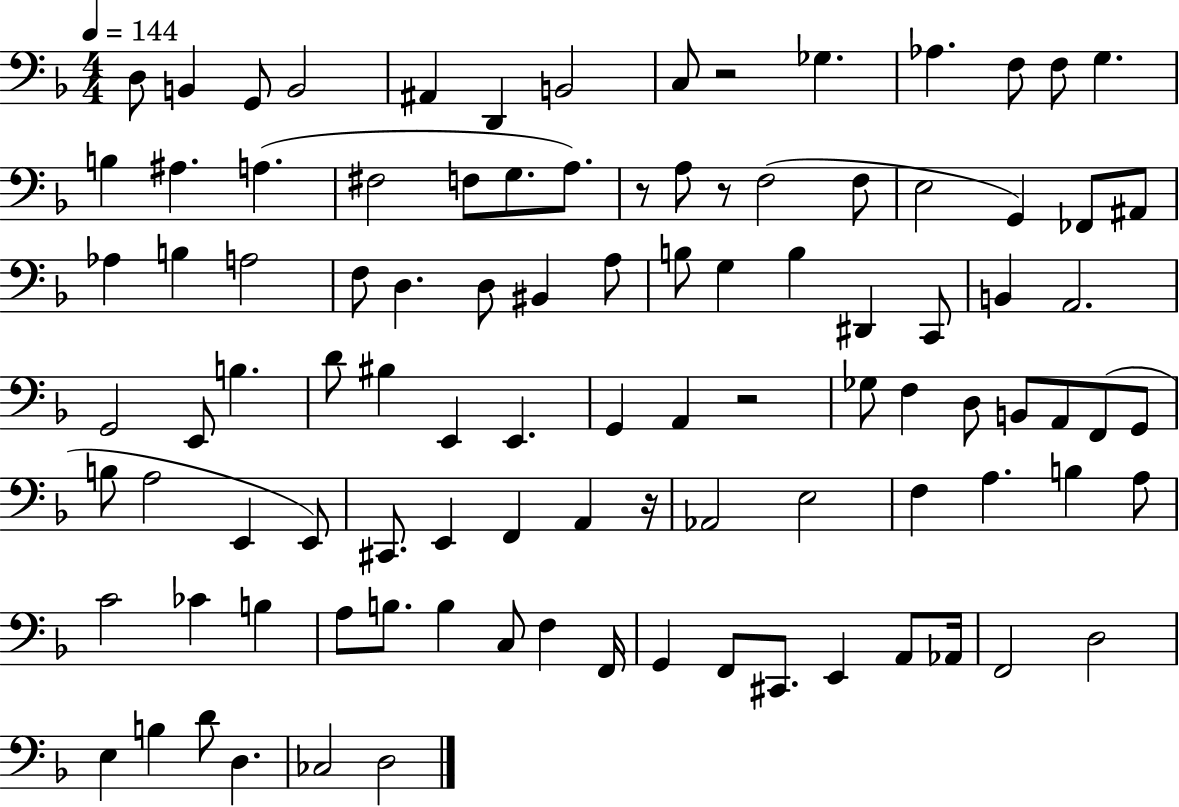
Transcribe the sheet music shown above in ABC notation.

X:1
T:
M:4/4
L:1/8
Q:1/4=144
K:F clef=bass
D, =B,,2 G,, =B,,4 | ^A,,2 D,,2 =B,,4 | C, z4 _G,3 | _A,3 F, F, G,3 |
=B,2 ^A,3 (=A,3 | ^F,4 =F, G,3/2 A,3/2) | z A, z (F,4 F, | E,4 G,,2) _F,, ^A,, |
_A,2 =B,2 =A,4 | F, D,3 D, ^B,,2 A, | =B, G,2 =B,2 ^D,,2 C,, | =B,,2 A,,6 |
G,,4 E,, =B,3 | D ^B,2 E,,2 E,,3 | G,,2 A,,2 z4 | _G, F,2 D, =B,, A,, (F,, =G,, |
=B, A,4 E,,2 E,,) | ^C,,3/2 E,,2 F,,2 A,,2 z/2 | _A,,4 E,4 | F,2 A,3 =B,2 A, |
C4 _C2 =B,2 | A, =B,3/2 =B,2 C, F,2 F,,/2 | G,,2 F,, ^C,,3/2 E,,2 A,, _A,,/2 | F,,4 D,4 |
E,2 =B,2 D D,3 | _C,4 D,4 |]